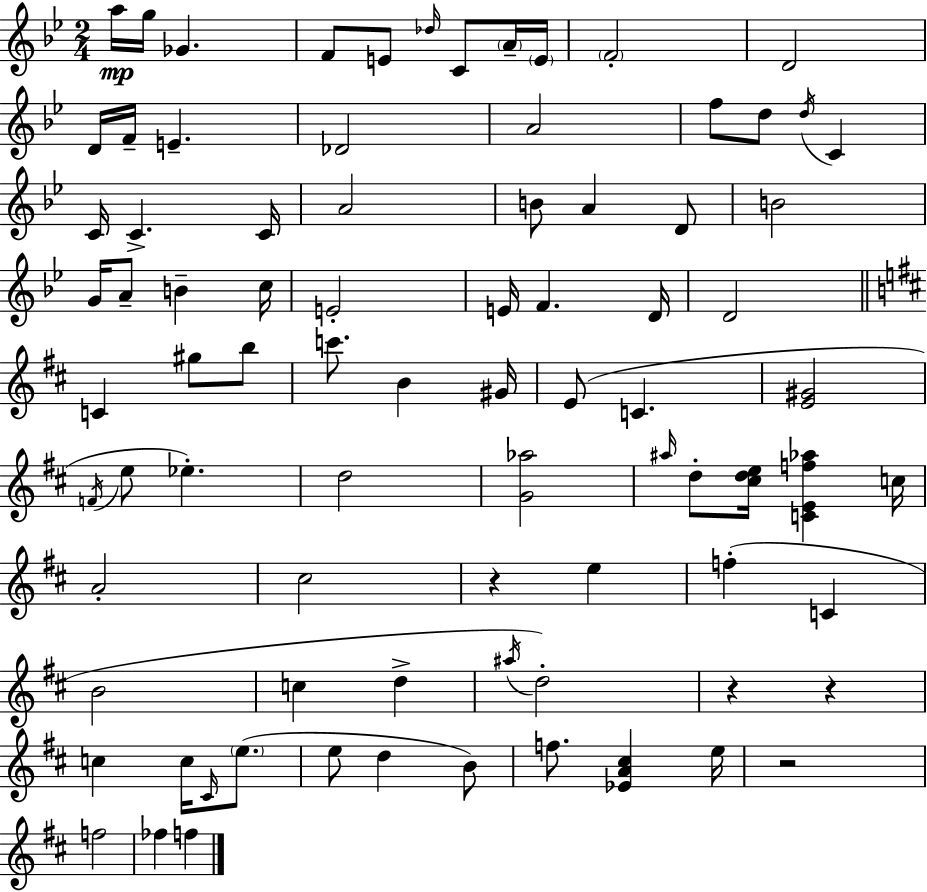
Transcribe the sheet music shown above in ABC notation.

X:1
T:
M:2/4
L:1/8
K:Gm
!mp!a/2 g/2 _G3 | F =E {_d/2} C !tenuto!A/2 =E/2 | .F4 | D4 |
D/2 !tenuto!F/2 !tenuto!=E3 | _D4 | A4 | f d {/d/2} C2 |
C/2 !accent!C3 C/2 | A4 | =B A2 D | =B4 |
G/2 !tenuto!A !tenuto!=B2 c/2 | .=E4 | =E/2 F3 D/2 | D4 ||
K:D
=C2 ^g b | =c'3/2 B2 ^G/2 | (E =C3 | [E^G]4 |
{/=F/2} e ._e3) | d4 | [G_a]4 | {^a/2} .d [cde]/2 [=CE=f_a]2 =c/2 |
.A4 | c4 | z2 e2 | (.=f2 =C2 |
B4 | =c2 !accent!d2 | {/^a/2} .d4) | z2 z2 |
=c2 =c/2 {^C/2} (e3/2 | e d2 B) | =f3/2 [_EAc]2 =e/2 | z4 |
=f4 | _f2 =f2 |]